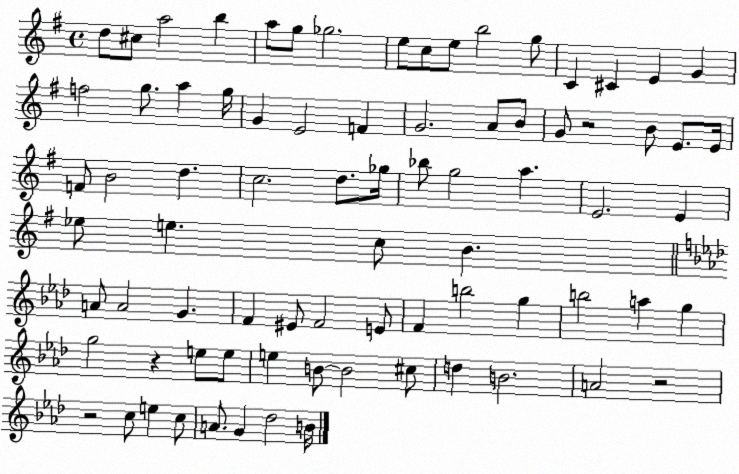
X:1
T:
M:C
L:1/8
K:G
d ^c a4 b2 | a g _g6 | e c e b4 g | C2 ^C2 E2 G2 |
=f4 g3/2 a2 g/2 | G2 E4 =F2 | G6 A B | G z4 B E3/2 E/2 |
=F B4 d3 | c6 d3/2 _g/2 | _b g4 a3 | E6 E2 |
_e =e3 c B3 ||
K:Fm
=A =A4 G3 | F2 ^E F4 =E | F2 =b4 g2 | =b4 =a2 g2 |
g4 z2 =e =e | =e2 =B- =B4 ^c | =d2 =B6 | =A4 z4 |
z4 c =e2 c | =A3/2 G2 d4 =B/2 |]